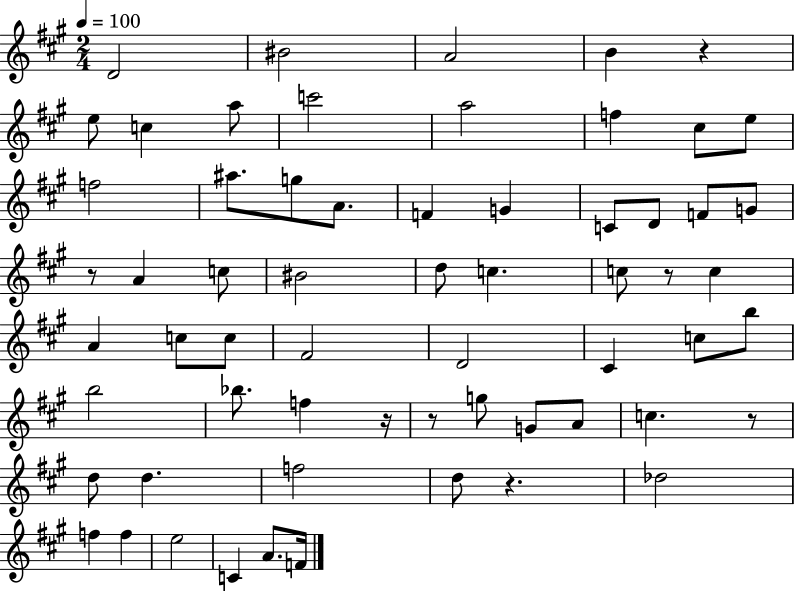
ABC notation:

X:1
T:
M:2/4
L:1/8
Q:1/4=100
K:A
D4 | ^B4 | A4 | B2 z2 |
e =c2 a | =c'4 | a4 | =f2 c e |
=f4 | ^a3/2 =g =A3/2 | =F2 =G2 | =C D =F =G |
z A2 =c | ^B4 | d =c3 | =c z =c2 |
A2 =c =c | F4 | D4 | C2 =c b |
b4 | _b3/2 =f2 z/2 | z =g =G A | =c3 z |
d d3 | =f4 | d z3 | _d4 |
=f2 =f2 | e4 | =C2 A3/2 =F/2 |]